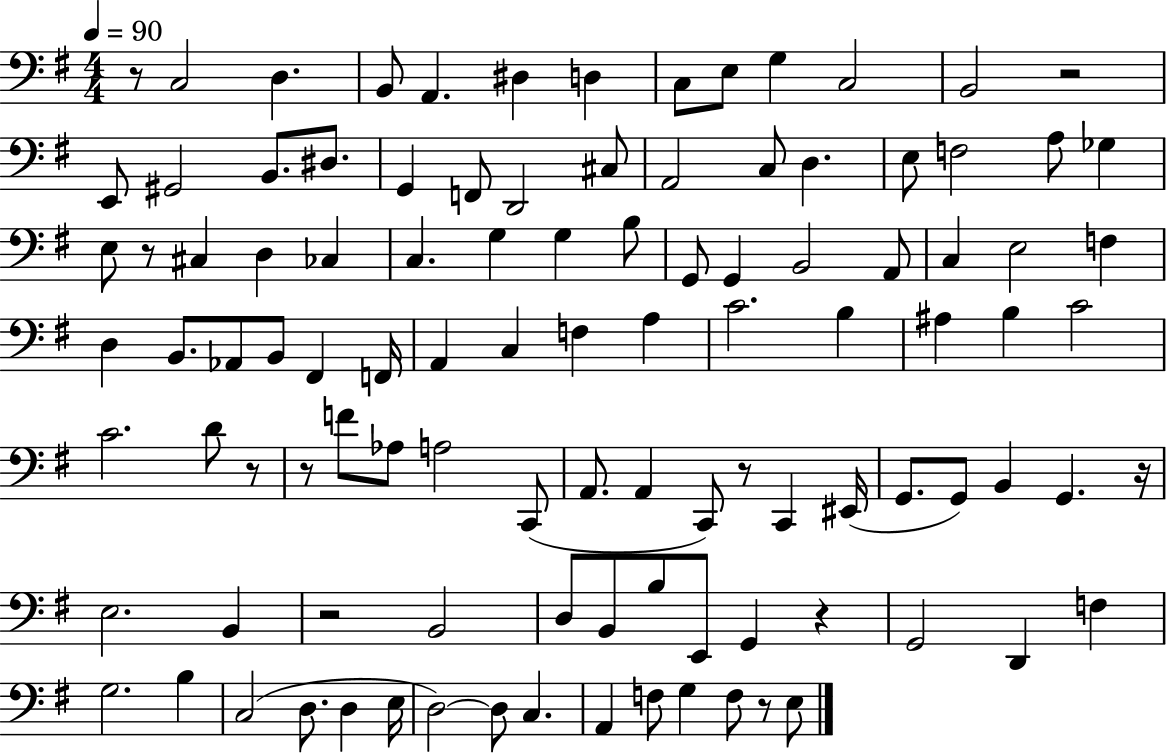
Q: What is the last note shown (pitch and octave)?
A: E3